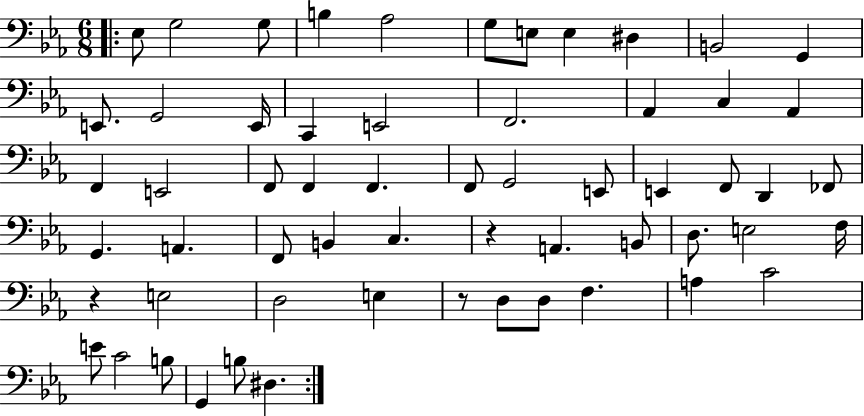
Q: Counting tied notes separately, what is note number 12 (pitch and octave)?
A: E2